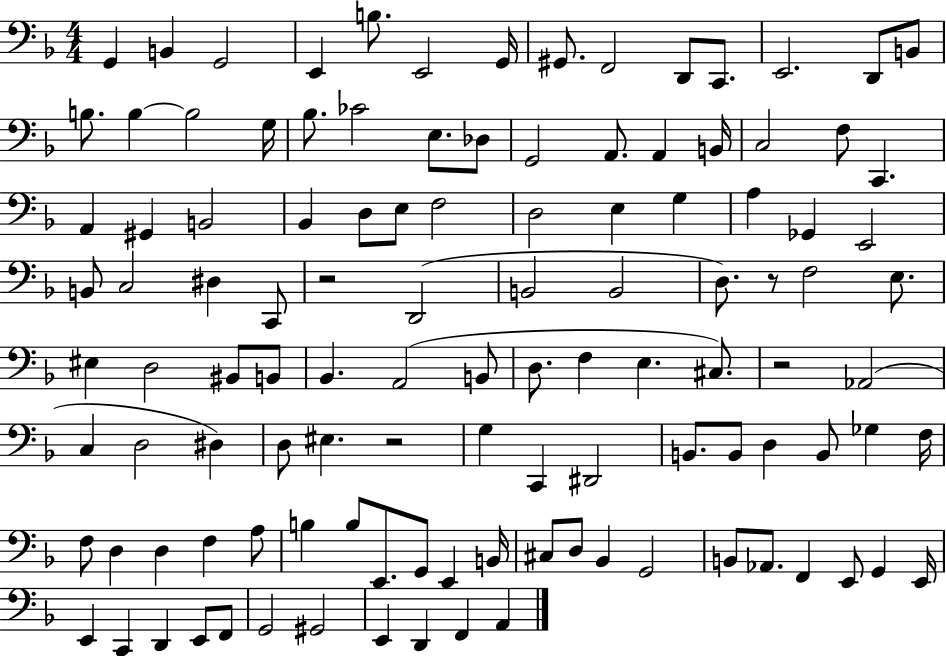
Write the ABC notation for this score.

X:1
T:
M:4/4
L:1/8
K:F clef=bass
G,,2 =B,,2 G,,4 | E,,2 =B,3/2 E,,4 G,,/2 | ^G,,3/2 F,,4 D,, C,,3/2 | E,,6 D,, =B,, |
=B,3/2 =B,2- =B,4 G,/2 | B,3/2 _C4 E,3/2 _D, | G,,4 A,,3/2 A,,2 =B,,/2 | C,4 F, C,,3 |
A,,2 ^G,,2 =B,,4 | B,,2 D, E, F,4 | D,4 E,2 G,2 | A,2 _G,,2 E,,4 |
=B,, C,4 ^D,2 C,, | z4 (D,,4 | =B,,4 =B,,4 | D,3/2) z F,4 E,3/2 |
^E,2 D,4 ^B,, =B,, | B,,3 (A,,4 =B,, | D,3/2 F,2 E,3 ^C,3/2) | z4 (_A,,4 |
C,2 D,4 ^D,2) | D, ^E,3 z4 | G,2 C,,2 ^D,,4 | =B,,3/2 =B,, D,2 =B,, _G,2 F,/2 |
F, D,2 D,2 F,2 A, | =B,2 =B, E,,3/2 G,, E,,2 =B,,/2 | ^C, D, B,,2 G,,4 | =B,, _A,,3/2 F,,2 E,, G,,2 E,,/2 |
E,,2 C,,2 D,,2 E,, F,, | G,,4 ^G,,4 | E,,2 D,,2 F,,2 A,,2 |]